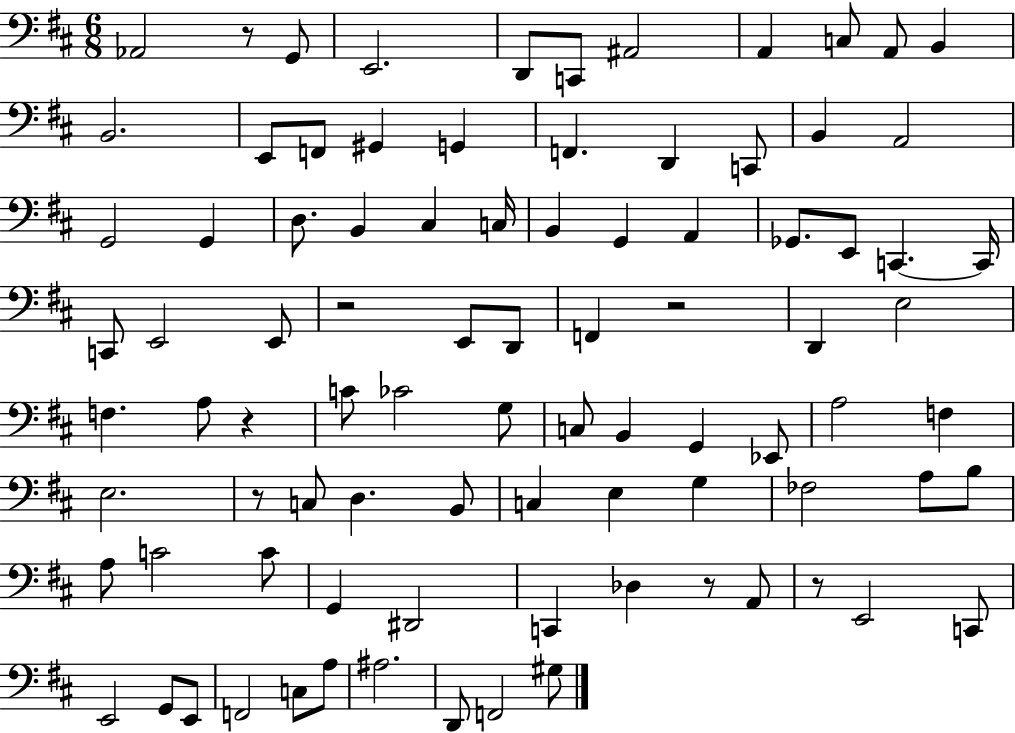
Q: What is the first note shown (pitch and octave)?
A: Ab2